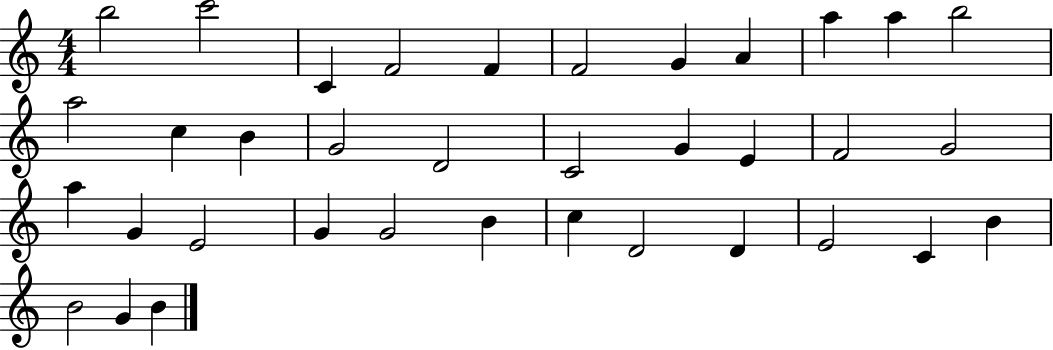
X:1
T:
M:4/4
L:1/8
K:C
b4 c'4 | C2 F4 F2 | F4 G2 A2 | a2 a2 b4 |
a4 c2 B2 | G4 D4 | C4 G2 E2 | F4 G4 |
a2 G2 E4 | G2 G4 B2 | c2 D4 D2 | E4 C2 B2 |
B4 G2 B2 |]